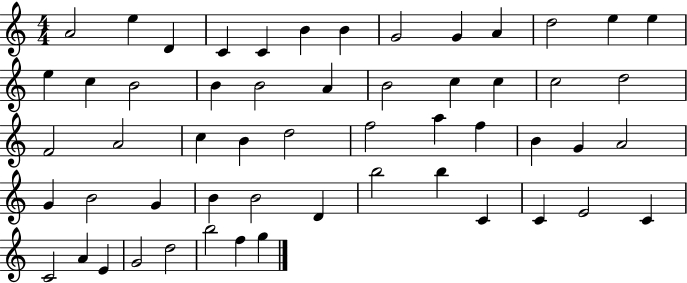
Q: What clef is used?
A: treble